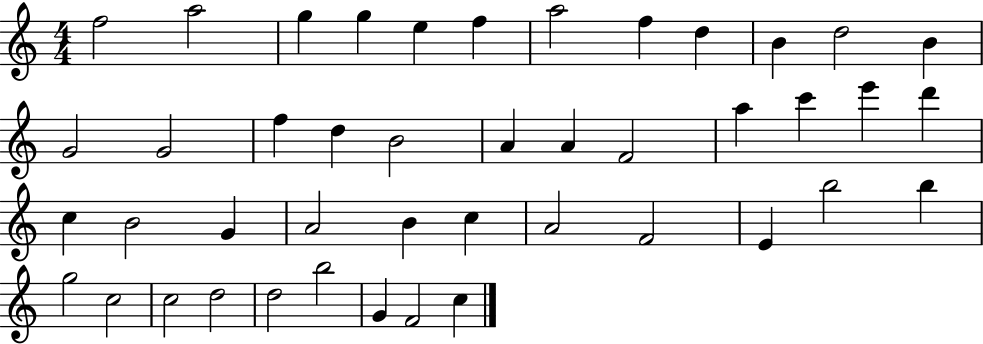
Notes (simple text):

F5/h A5/h G5/q G5/q E5/q F5/q A5/h F5/q D5/q B4/q D5/h B4/q G4/h G4/h F5/q D5/q B4/h A4/q A4/q F4/h A5/q C6/q E6/q D6/q C5/q B4/h G4/q A4/h B4/q C5/q A4/h F4/h E4/q B5/h B5/q G5/h C5/h C5/h D5/h D5/h B5/h G4/q F4/h C5/q